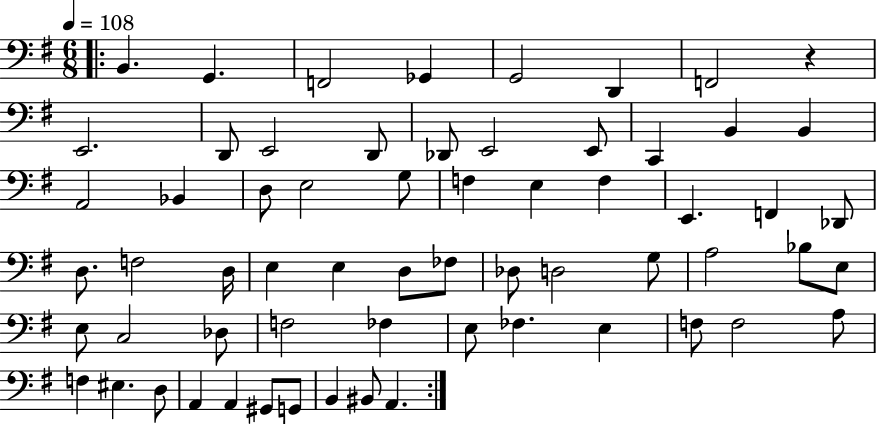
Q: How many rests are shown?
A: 1